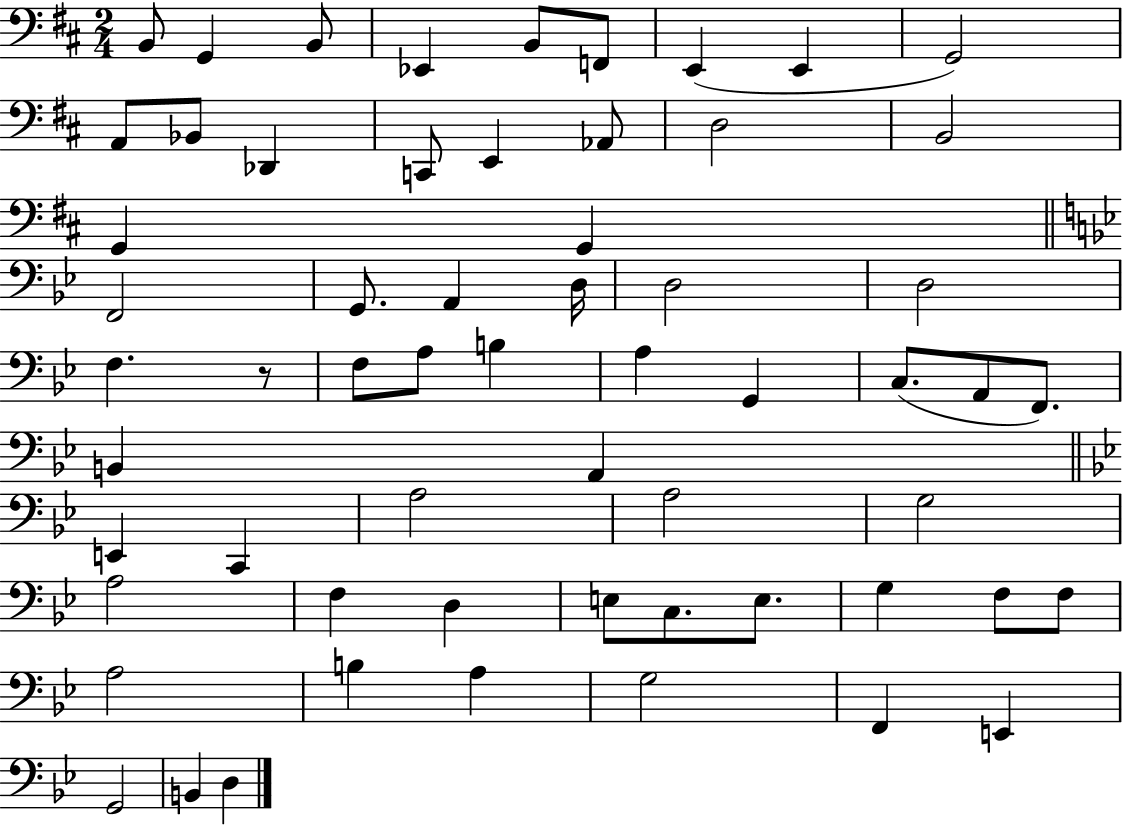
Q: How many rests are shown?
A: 1